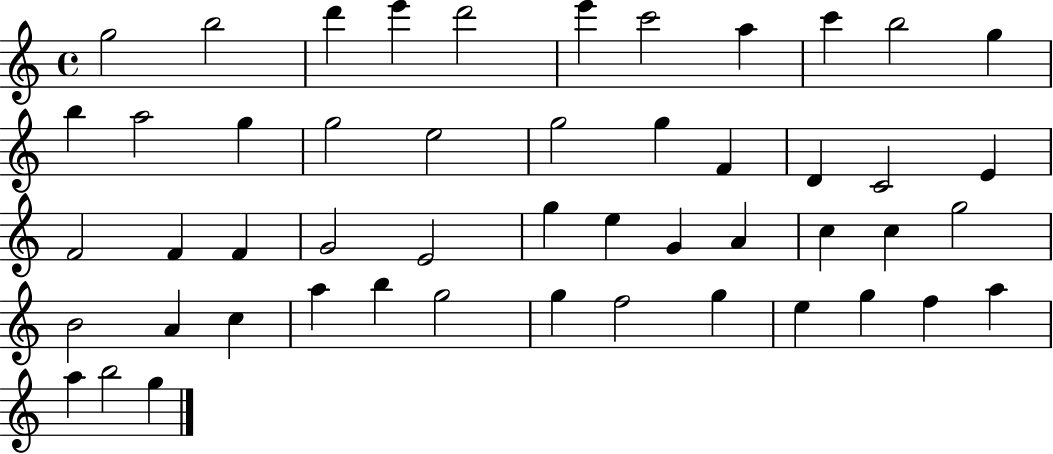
G5/h B5/h D6/q E6/q D6/h E6/q C6/h A5/q C6/q B5/h G5/q B5/q A5/h G5/q G5/h E5/h G5/h G5/q F4/q D4/q C4/h E4/q F4/h F4/q F4/q G4/h E4/h G5/q E5/q G4/q A4/q C5/q C5/q G5/h B4/h A4/q C5/q A5/q B5/q G5/h G5/q F5/h G5/q E5/q G5/q F5/q A5/q A5/q B5/h G5/q